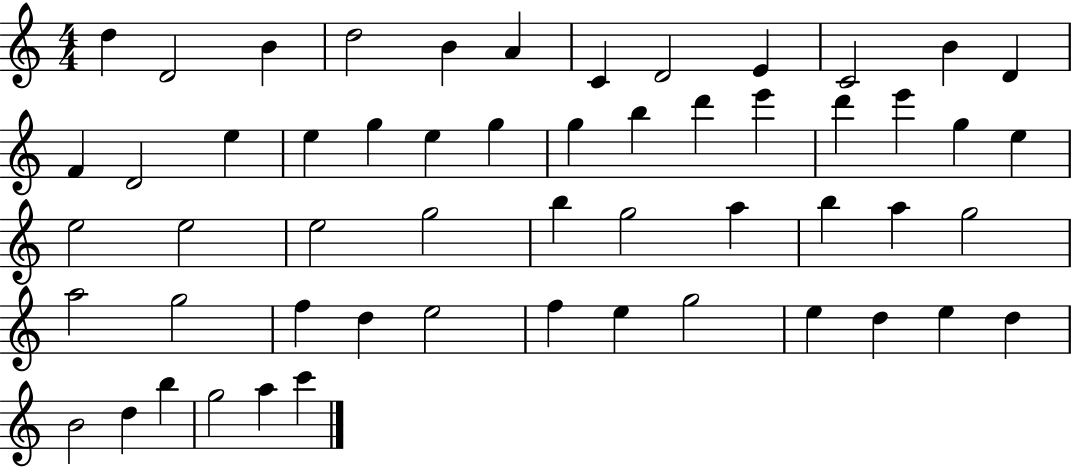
X:1
T:
M:4/4
L:1/8
K:C
d2 D4 B2 | d4 B2 A2 | C2 D4 E2 | C4 B2 D2 |
F2 D4 e2 | e2 g2 e2 g2 | g2 b2 d'2 e'2 | d'2 e'2 g2 e2 |
e4 e4 | e4 g4 | b2 g4 a2 | b2 a2 g4 |
a4 g4 | f2 d2 e4 | f2 e2 g4 | e2 d2 e2 d2 |
B4 d2 b2 | g4 a2 c'2 |]